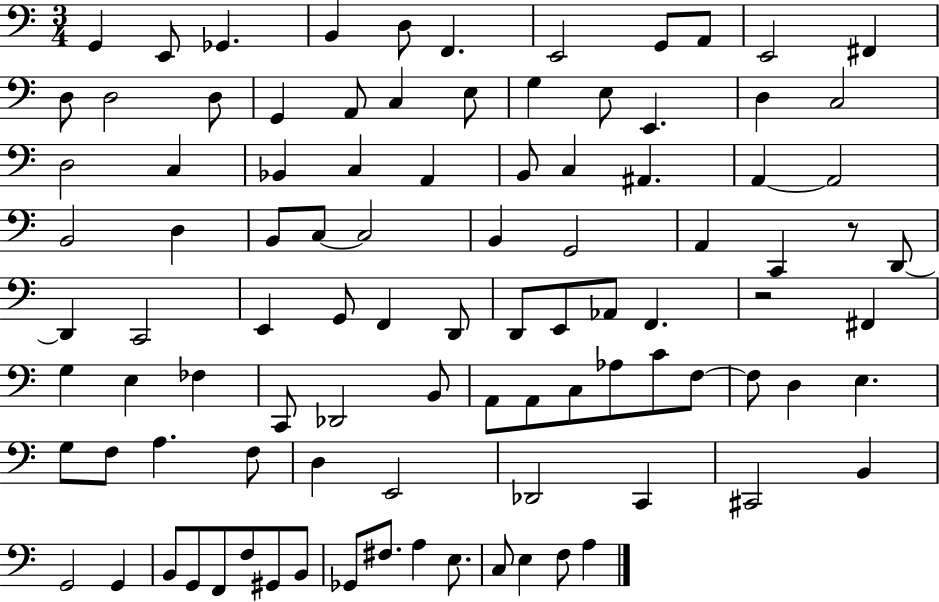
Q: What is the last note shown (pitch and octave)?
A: A3